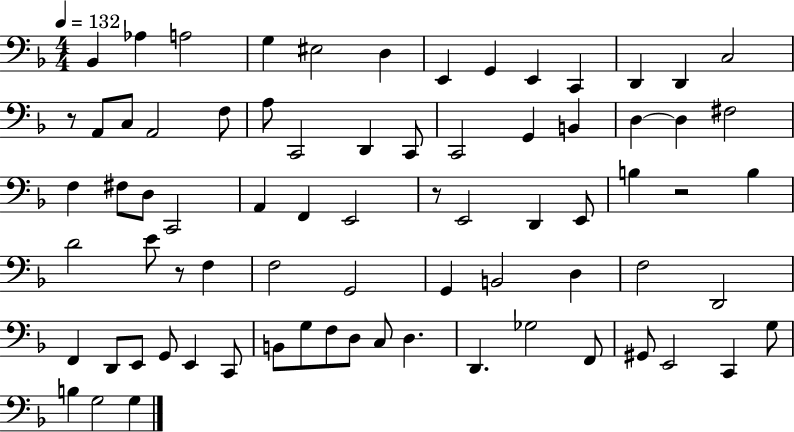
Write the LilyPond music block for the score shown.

{
  \clef bass
  \numericTimeSignature
  \time 4/4
  \key f \major
  \tempo 4 = 132
  bes,4 aes4 a2 | g4 eis2 d4 | e,4 g,4 e,4 c,4 | d,4 d,4 c2 | \break r8 a,8 c8 a,2 f8 | a8 c,2 d,4 c,8 | c,2 g,4 b,4 | d4~ d4 fis2 | \break f4 fis8 d8 c,2 | a,4 f,4 e,2 | r8 e,2 d,4 e,8 | b4 r2 b4 | \break d'2 e'8 r8 f4 | f2 g,2 | g,4 b,2 d4 | f2 d,2 | \break f,4 d,8 e,8 g,8 e,4 c,8 | b,8 g8 f8 d8 c8 d4. | d,4. ges2 f,8 | gis,8 e,2 c,4 g8 | \break b4 g2 g4 | \bar "|."
}